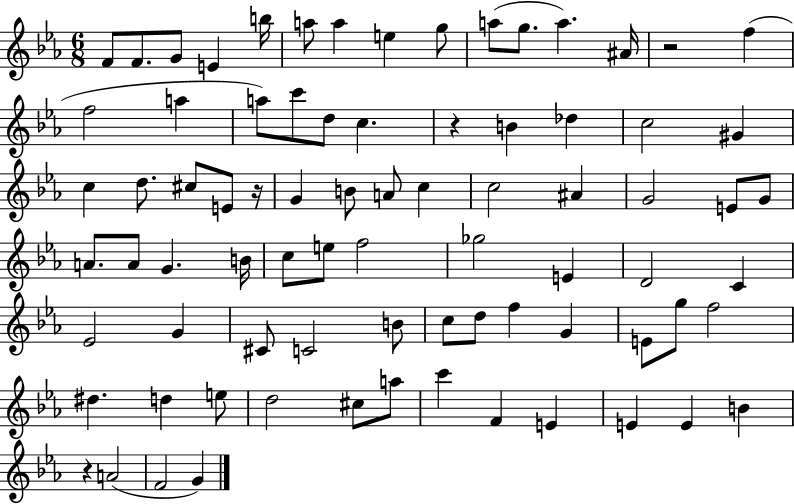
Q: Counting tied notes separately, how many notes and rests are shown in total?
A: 79